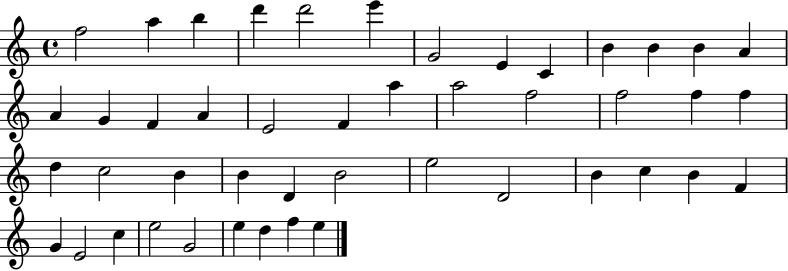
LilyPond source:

{
  \clef treble
  \time 4/4
  \defaultTimeSignature
  \key c \major
  f''2 a''4 b''4 | d'''4 d'''2 e'''4 | g'2 e'4 c'4 | b'4 b'4 b'4 a'4 | \break a'4 g'4 f'4 a'4 | e'2 f'4 a''4 | a''2 f''2 | f''2 f''4 f''4 | \break d''4 c''2 b'4 | b'4 d'4 b'2 | e''2 d'2 | b'4 c''4 b'4 f'4 | \break g'4 e'2 c''4 | e''2 g'2 | e''4 d''4 f''4 e''4 | \bar "|."
}